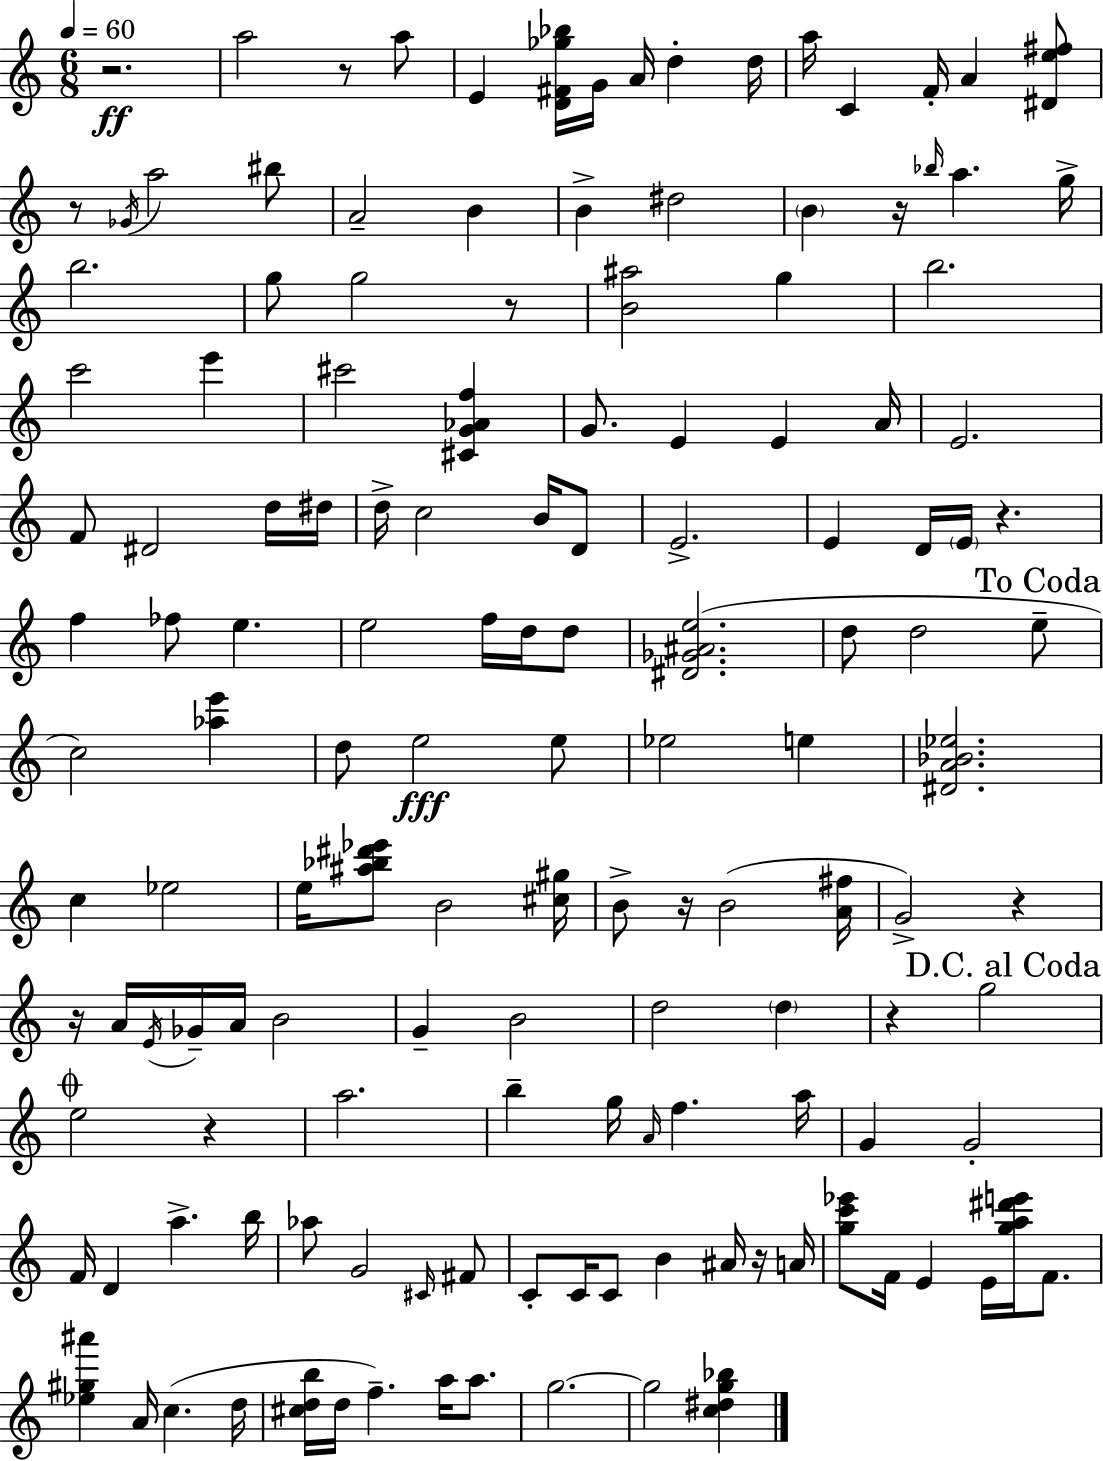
X:1
T:
M:6/8
L:1/8
Q:1/4=60
K:Am
!ff!z6 | a4 z a | E2 [D^F_g_b]/2 =G/2 A/2 .d2 d/2 | a/2 C2 .F/2 A2 [^De^f] |
z {/_G/2} a4 ^b | !tenuto!A4 B2 | !accent!B2 ^d4 | B2 z/2 {_b/2} a3 !accent!g/2 |
b6 | g g4 z | [B^a]4 g2 | b6 |
c'4 e'2 | ^c'4 [^CG_Af]2 | G3/2 E2 E2 A/2 | E6 |
F ^D4 =d/2 ^d/2 | !accent!d/2 c4 B/2 D | !accent!E6 | E2 D/2 E/2 z3 |
f2 _f e3 | e4 f/2 d/2 d | ([^D_G^Ae]6 | d d4 !tenuto!e "^To Coda"|
c4) [_ae']2 | d !fff!e4 e | _e4 =e2 | [^DA_B_e]6 |
c2 _e4 | e/2 [^a_b^d'_e'] =B4 [^c^g]/2 | !accent!B z/2 (B4 [A^f]/2 | !accent!G4) z2 |
z/2 A/2 {/E/2} !tenuto!_G/2 A/2 B4 | !tenuto!G2 B4 | d4 d2 | z2 g4 "^D.C. al Coda"|
!coda!e4 z2 | a6 | !tenuto!b2 g/2 {A/2} f3 a/2 | G2 .G4 |
F/2 D2 !accent!a3 b/2 | _a G4 {^C/2} ^F | .C C/2 C B2 ^A/2 z/2 =A/2 | [gc'_e'] F/2 =E2 =E/2 [ga^d'=e']/2 F3/2 |
[_e^g^a']2 =A/2 (c3 d/2 | [^cdb]/2 d/2 !tenuto!f3) a/2 a3/2 | g6- | g4 [c^dg_b]2 |]